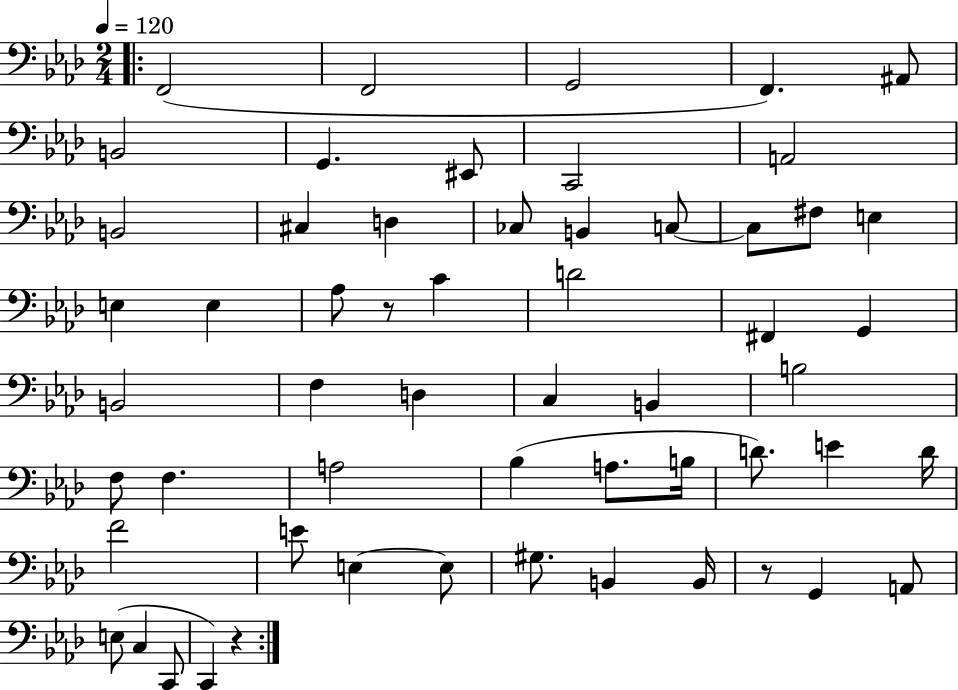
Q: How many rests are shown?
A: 3